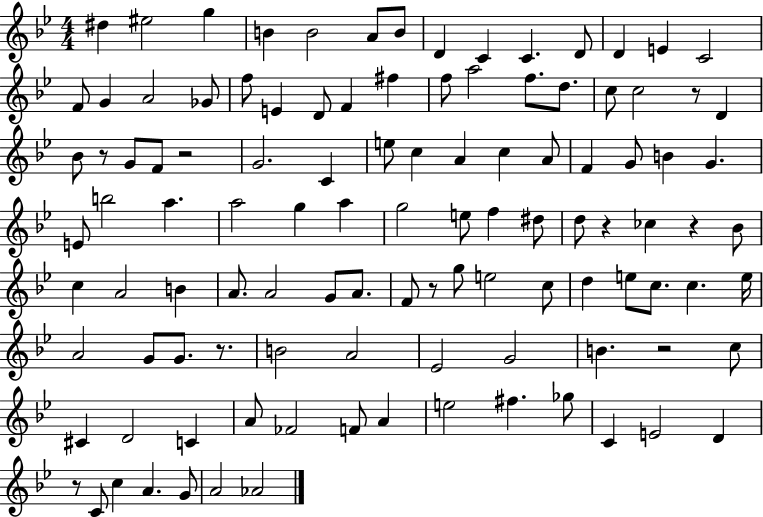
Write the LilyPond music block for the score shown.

{
  \clef treble
  \numericTimeSignature
  \time 4/4
  \key bes \major
  dis''4 eis''2 g''4 | b'4 b'2 a'8 b'8 | d'4 c'4 c'4. d'8 | d'4 e'4 c'2 | \break f'8 g'4 a'2 ges'8 | f''8 e'4 d'8 f'4 fis''4 | f''8 a''2 f''8. d''8. | c''8 c''2 r8 d'4 | \break bes'8 r8 g'8 f'8 r2 | g'2. c'4 | e''8 c''4 a'4 c''4 a'8 | f'4 g'8 b'4 g'4. | \break e'8 b''2 a''4. | a''2 g''4 a''4 | g''2 e''8 f''4 dis''8 | d''8 r4 ces''4 r4 bes'8 | \break c''4 a'2 b'4 | a'8. a'2 g'8 a'8. | f'8 r8 g''8 e''2 c''8 | d''4 e''8 c''8. c''4. e''16 | \break a'2 g'8 g'8. r8. | b'2 a'2 | ees'2 g'2 | b'4. r2 c''8 | \break cis'4 d'2 c'4 | a'8 fes'2 f'8 a'4 | e''2 fis''4. ges''8 | c'4 e'2 d'4 | \break r8 c'8 c''4 a'4. g'8 | a'2 aes'2 | \bar "|."
}